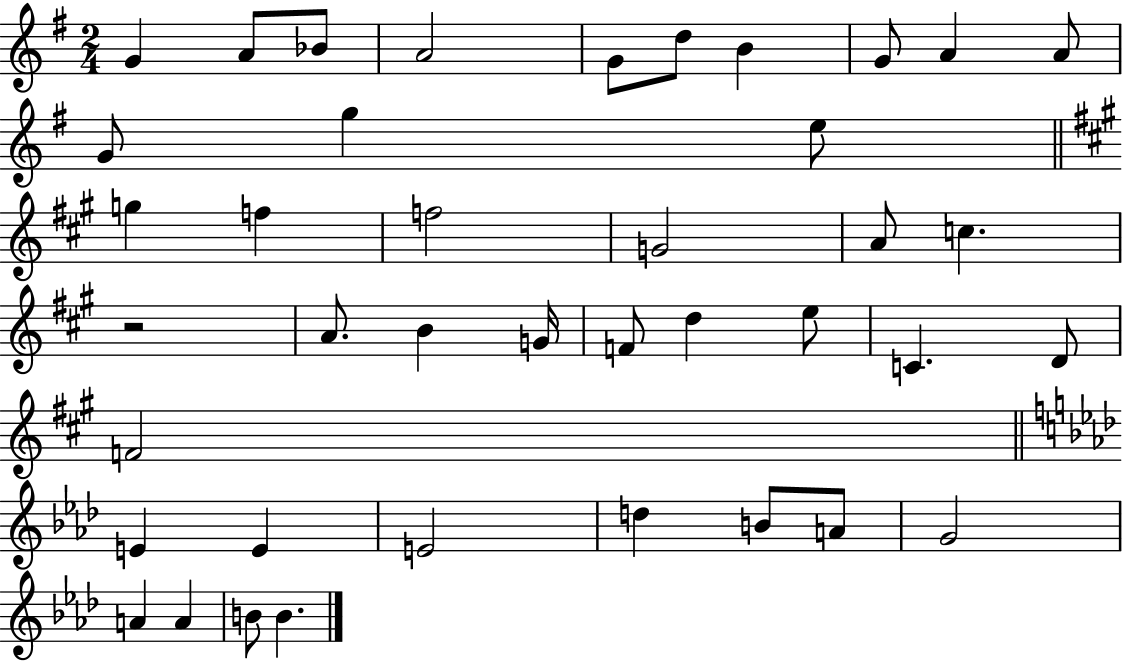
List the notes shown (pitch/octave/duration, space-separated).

G4/q A4/e Bb4/e A4/h G4/e D5/e B4/q G4/e A4/q A4/e G4/e G5/q E5/e G5/q F5/q F5/h G4/h A4/e C5/q. R/h A4/e. B4/q G4/s F4/e D5/q E5/e C4/q. D4/e F4/h E4/q E4/q E4/h D5/q B4/e A4/e G4/h A4/q A4/q B4/e B4/q.